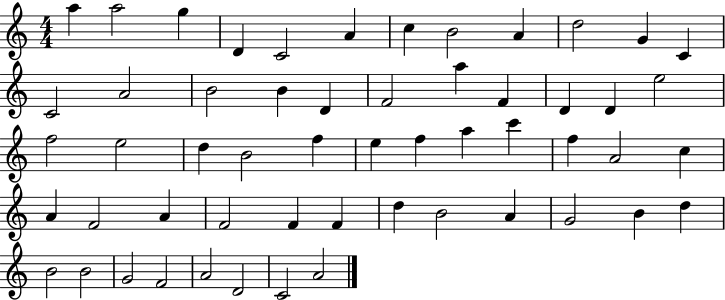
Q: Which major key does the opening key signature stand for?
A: C major